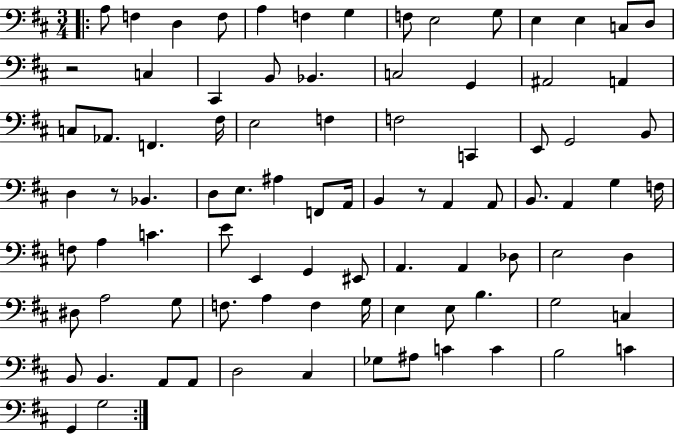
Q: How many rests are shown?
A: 3